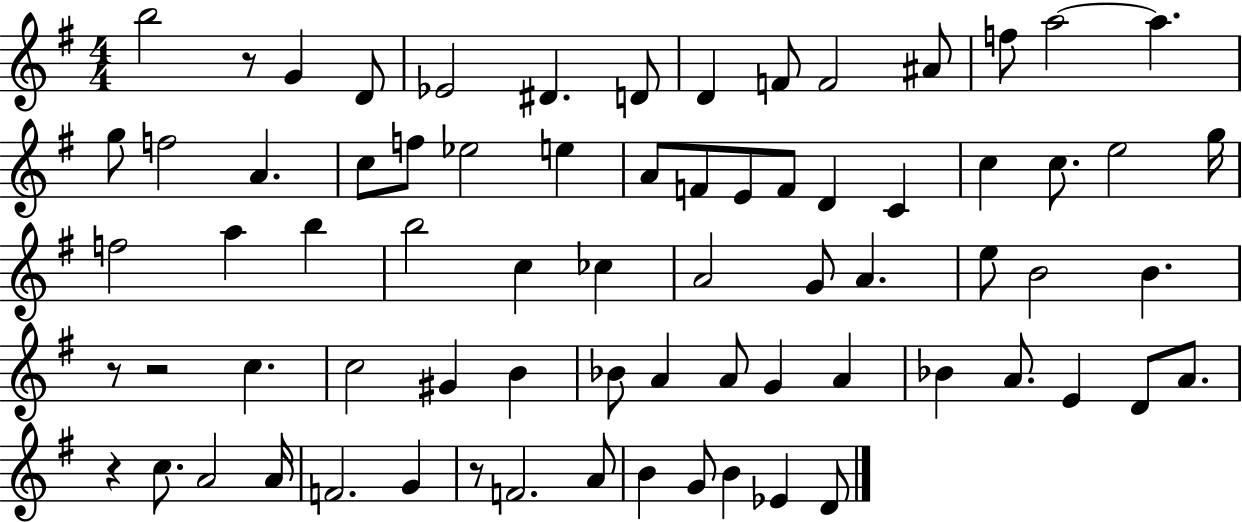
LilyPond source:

{
  \clef treble
  \numericTimeSignature
  \time 4/4
  \key g \major
  b''2 r8 g'4 d'8 | ees'2 dis'4. d'8 | d'4 f'8 f'2 ais'8 | f''8 a''2~ a''4. | \break g''8 f''2 a'4. | c''8 f''8 ees''2 e''4 | a'8 f'8 e'8 f'8 d'4 c'4 | c''4 c''8. e''2 g''16 | \break f''2 a''4 b''4 | b''2 c''4 ces''4 | a'2 g'8 a'4. | e''8 b'2 b'4. | \break r8 r2 c''4. | c''2 gis'4 b'4 | bes'8 a'4 a'8 g'4 a'4 | bes'4 a'8. e'4 d'8 a'8. | \break r4 c''8. a'2 a'16 | f'2. g'4 | r8 f'2. a'8 | b'4 g'8 b'4 ees'4 d'8 | \break \bar "|."
}